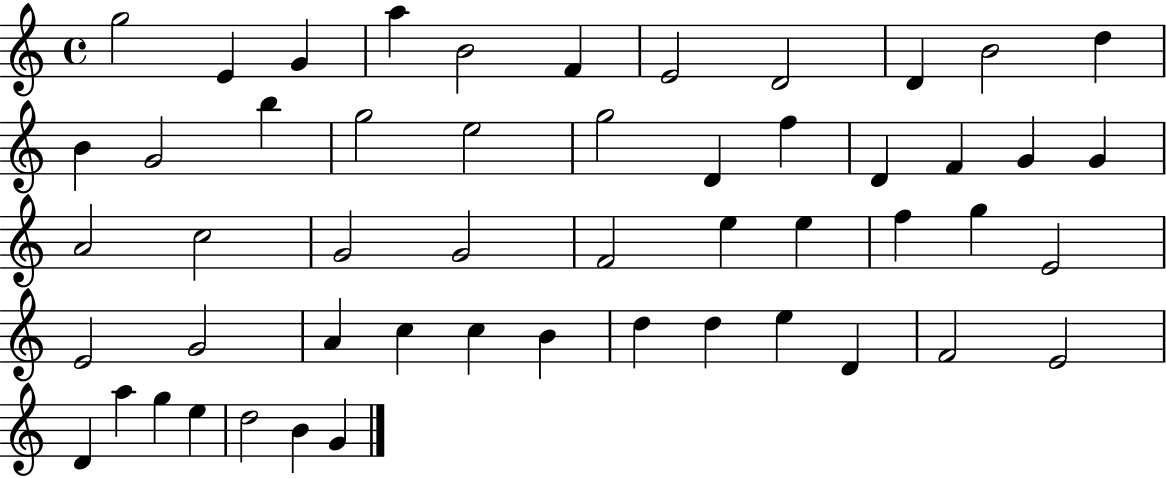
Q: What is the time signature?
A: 4/4